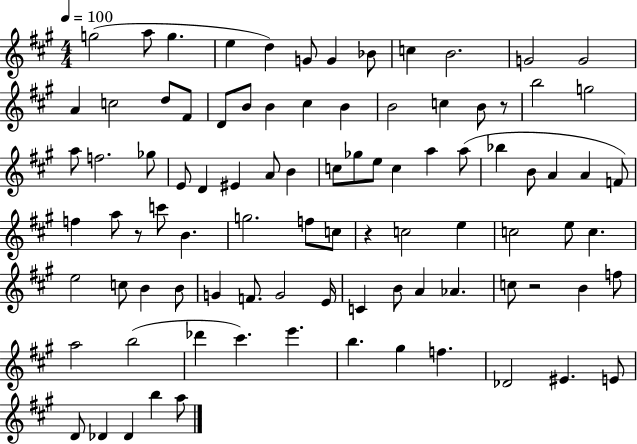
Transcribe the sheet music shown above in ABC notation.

X:1
T:
M:4/4
L:1/8
Q:1/4=100
K:A
(=g4 a =g3 | e2 d2) =G =G2 _B | =c2 B6 | =G4 =G4 |
A2 =c4 d F | D B B2 c2 B2 | B4 =c2 B z | b4 =g4 |
a =f6 _g | E D2 ^E2 A B2 | =c _g e =c2 a2 (a | _b2 =B A2 A2 =F) |
=f2 a z =c' B3 | =g6 =f =c | z2 =c4 e2 | =c4 e =c3 |
e4 =c B2 B | =G2 =F3/2 =G4 E/2 | =C2 B A2 _A3 | =c z4 B2 =f |
a4 (b4 | _d'2 c'3) e'3 | b3 g2 =f3 | _D4 ^E3 =E |
D _D2 _D2 b2 a |]